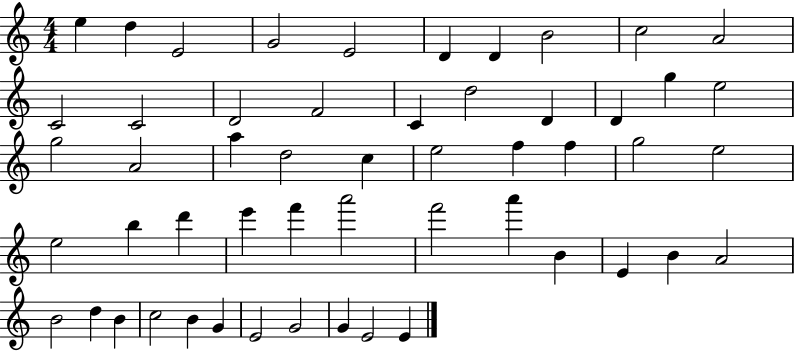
E5/q D5/q E4/h G4/h E4/h D4/q D4/q B4/h C5/h A4/h C4/h C4/h D4/h F4/h C4/q D5/h D4/q D4/q G5/q E5/h G5/h A4/h A5/q D5/h C5/q E5/h F5/q F5/q G5/h E5/h E5/h B5/q D6/q E6/q F6/q A6/h F6/h A6/q B4/q E4/q B4/q A4/h B4/h D5/q B4/q C5/h B4/q G4/q E4/h G4/h G4/q E4/h E4/q